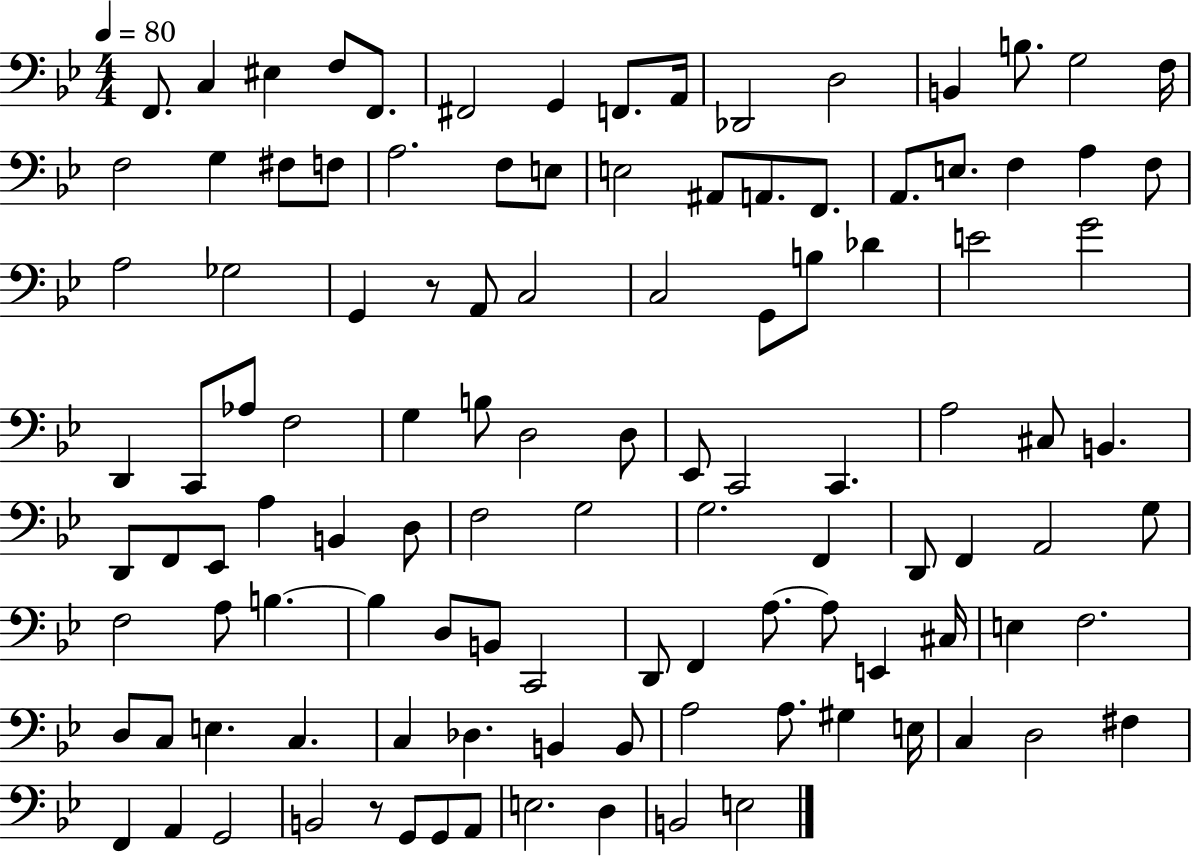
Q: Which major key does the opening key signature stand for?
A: Bb major